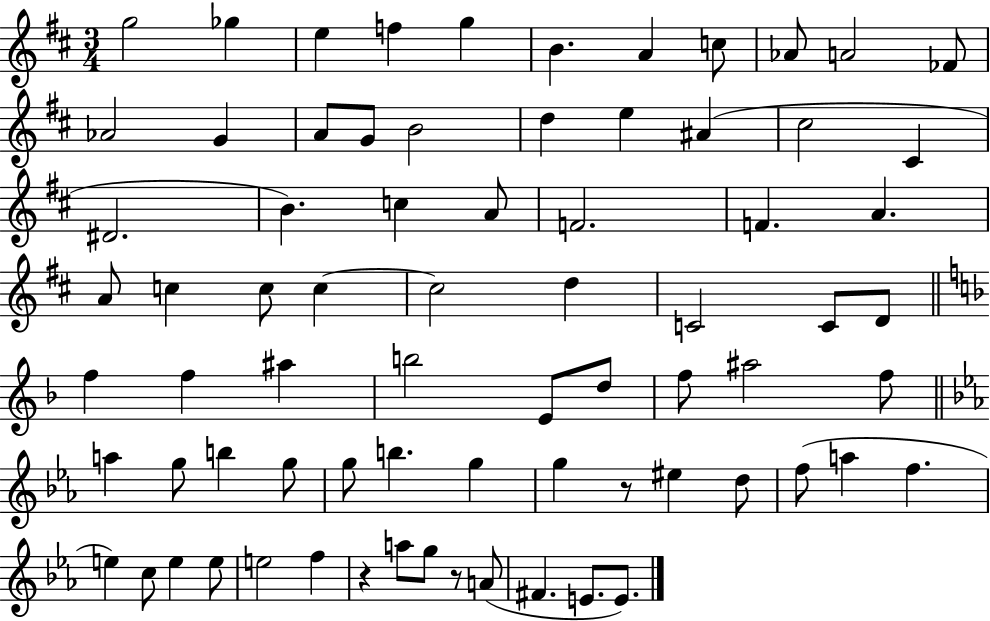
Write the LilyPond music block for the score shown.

{
  \clef treble
  \numericTimeSignature
  \time 3/4
  \key d \major
  g''2 ges''4 | e''4 f''4 g''4 | b'4. a'4 c''8 | aes'8 a'2 fes'8 | \break aes'2 g'4 | a'8 g'8 b'2 | d''4 e''4 ais'4( | cis''2 cis'4 | \break dis'2. | b'4.) c''4 a'8 | f'2. | f'4. a'4. | \break a'8 c''4 c''8 c''4~ | c''2 d''4 | c'2 c'8 d'8 | \bar "||" \break \key f \major f''4 f''4 ais''4 | b''2 e'8 d''8 | f''8 ais''2 f''8 | \bar "||" \break \key c \minor a''4 g''8 b''4 g''8 | g''8 b''4. g''4 | g''4 r8 eis''4 d''8 | f''8( a''4 f''4. | \break e''4) c''8 e''4 e''8 | e''2 f''4 | r4 a''8 g''8 r8 a'8( | fis'4. e'8. e'8.) | \break \bar "|."
}